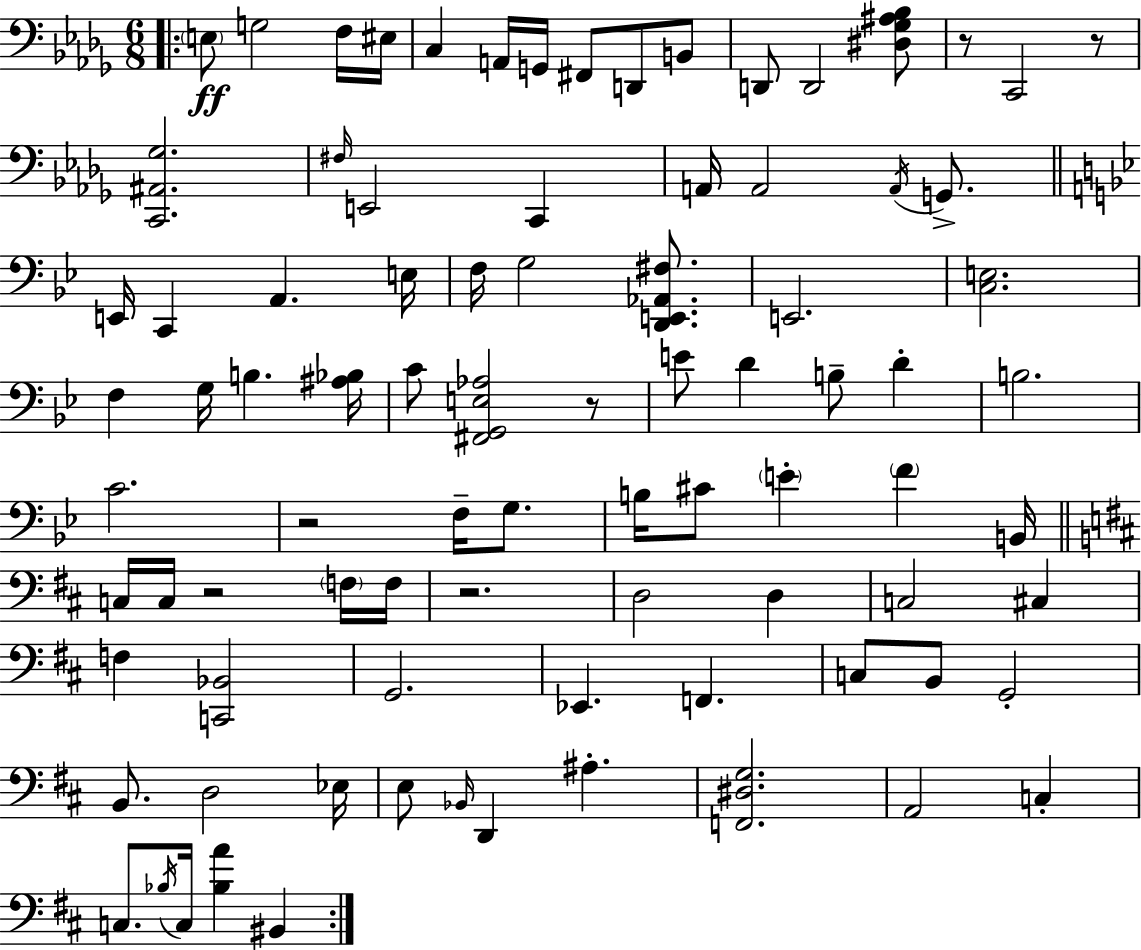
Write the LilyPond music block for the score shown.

{
  \clef bass
  \numericTimeSignature
  \time 6/8
  \key bes \minor
  \repeat volta 2 { \bar ".|:" \parenthesize e8\ff g2 f16 eis16 | c4 a,16 g,16 fis,8 d,8 b,8 | d,8 d,2 <dis ges ais bes>8 | r8 c,2 r8 | \break <c, ais, ges>2. | \grace { fis16 } e,2 c,4 | a,16 a,2 \acciaccatura { a,16 } g,8.-> | \bar "||" \break \key bes \major e,16 c,4 a,4. e16 | f16 g2 <d, e, aes, fis>8. | e,2. | <c e>2. | \break f4 g16 b4. <ais bes>16 | c'8 <fis, g, e aes>2 r8 | e'8 d'4 b8-- d'4-. | b2. | \break c'2. | r2 f16-- g8. | b16 cis'8 \parenthesize e'4-. \parenthesize f'4 b,16 | \bar "||" \break \key d \major c16 c16 r2 \parenthesize f16 f16 | r2. | d2 d4 | c2 cis4 | \break f4 <c, bes,>2 | g,2. | ees,4. f,4. | c8 b,8 g,2-. | \break b,8. d2 ees16 | e8 \grace { bes,16 } d,4 ais4.-. | <f, dis g>2. | a,2 c4-. | \break c8. \acciaccatura { bes16 } c16 <bes a'>4 bis,4 | }
}